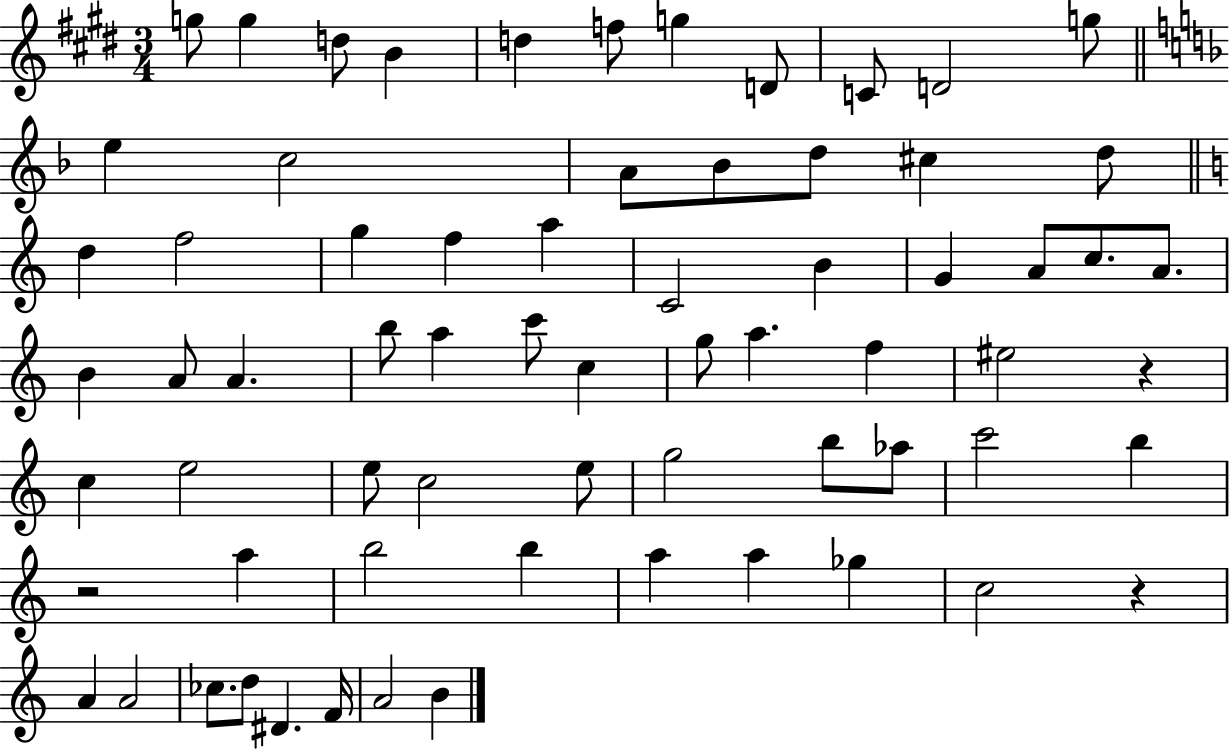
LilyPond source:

{
  \clef treble
  \numericTimeSignature
  \time 3/4
  \key e \major
  g''8 g''4 d''8 b'4 | d''4 f''8 g''4 d'8 | c'8 d'2 g''8 | \bar "||" \break \key f \major e''4 c''2 | a'8 bes'8 d''8 cis''4 d''8 | \bar "||" \break \key a \minor d''4 f''2 | g''4 f''4 a''4 | c'2 b'4 | g'4 a'8 c''8. a'8. | \break b'4 a'8 a'4. | b''8 a''4 c'''8 c''4 | g''8 a''4. f''4 | eis''2 r4 | \break c''4 e''2 | e''8 c''2 e''8 | g''2 b''8 aes''8 | c'''2 b''4 | \break r2 a''4 | b''2 b''4 | a''4 a''4 ges''4 | c''2 r4 | \break a'4 a'2 | ces''8. d''8 dis'4. f'16 | a'2 b'4 | \bar "|."
}